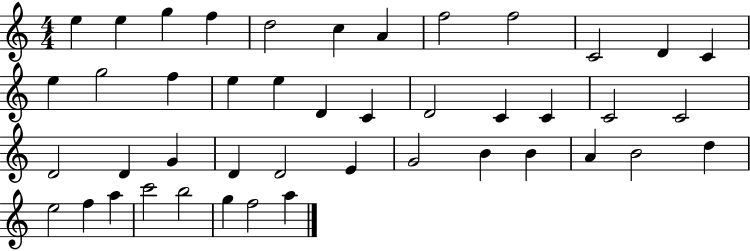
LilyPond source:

{
  \clef treble
  \numericTimeSignature
  \time 4/4
  \key c \major
  e''4 e''4 g''4 f''4 | d''2 c''4 a'4 | f''2 f''2 | c'2 d'4 c'4 | \break e''4 g''2 f''4 | e''4 e''4 d'4 c'4 | d'2 c'4 c'4 | c'2 c'2 | \break d'2 d'4 g'4 | d'4 d'2 e'4 | g'2 b'4 b'4 | a'4 b'2 d''4 | \break e''2 f''4 a''4 | c'''2 b''2 | g''4 f''2 a''4 | \bar "|."
}